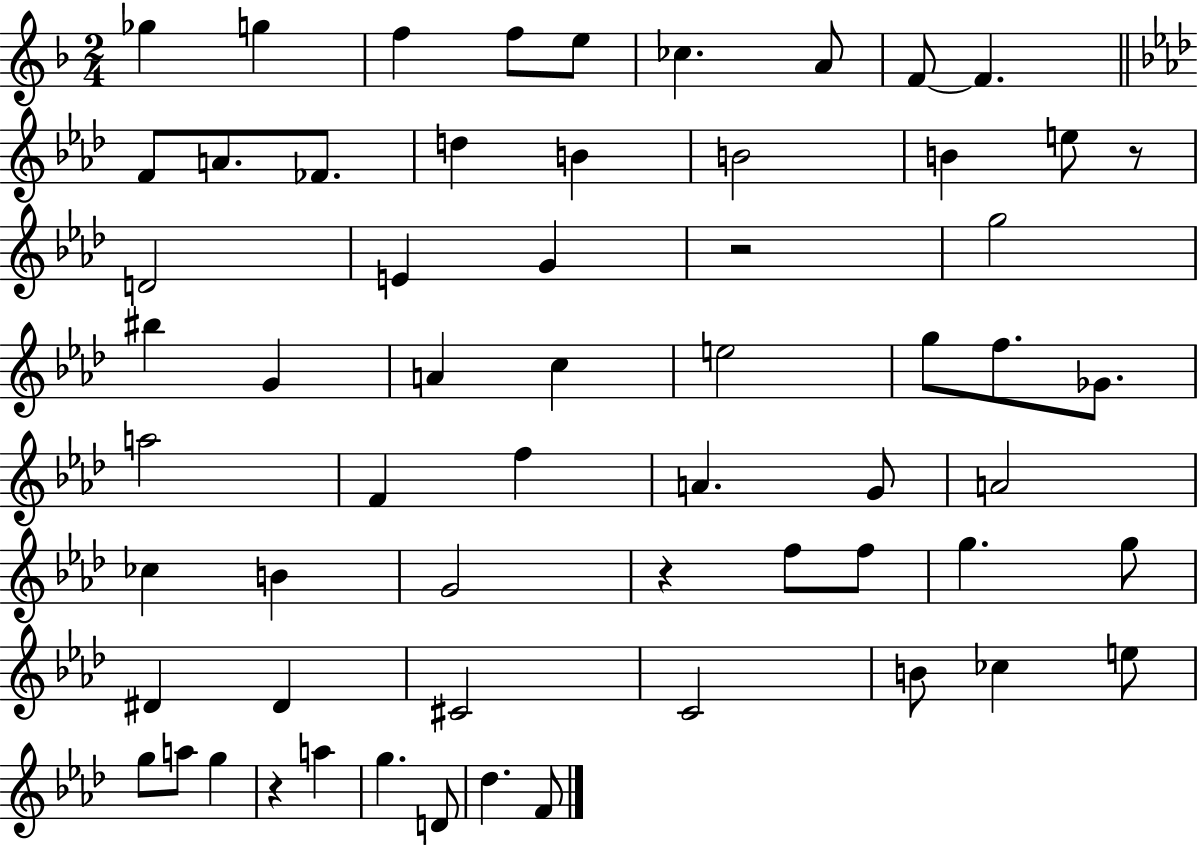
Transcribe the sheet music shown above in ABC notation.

X:1
T:
M:2/4
L:1/8
K:F
_g2 =g2 | f2 f e | _c3 A | F- F3 ||
K:Ab
F =A3/2 _F3/2 | =d2 =B2 | =B4 | =B2 =e z |
=D4 | =E2 G2 | z4 | g4 |
^b2 G2 | =A2 c2 | =e4 | g f3/2 _G3/2 |
=a4 | F2 f2 | =A3 G | =A4 |
_c2 =B2 | G4 | z2 f f | g3 g |
^D2 ^D2 | ^C4 | C4 | =B _c2 =e |
g =a g2 | z2 =a2 | g3 =D | d3 F |]